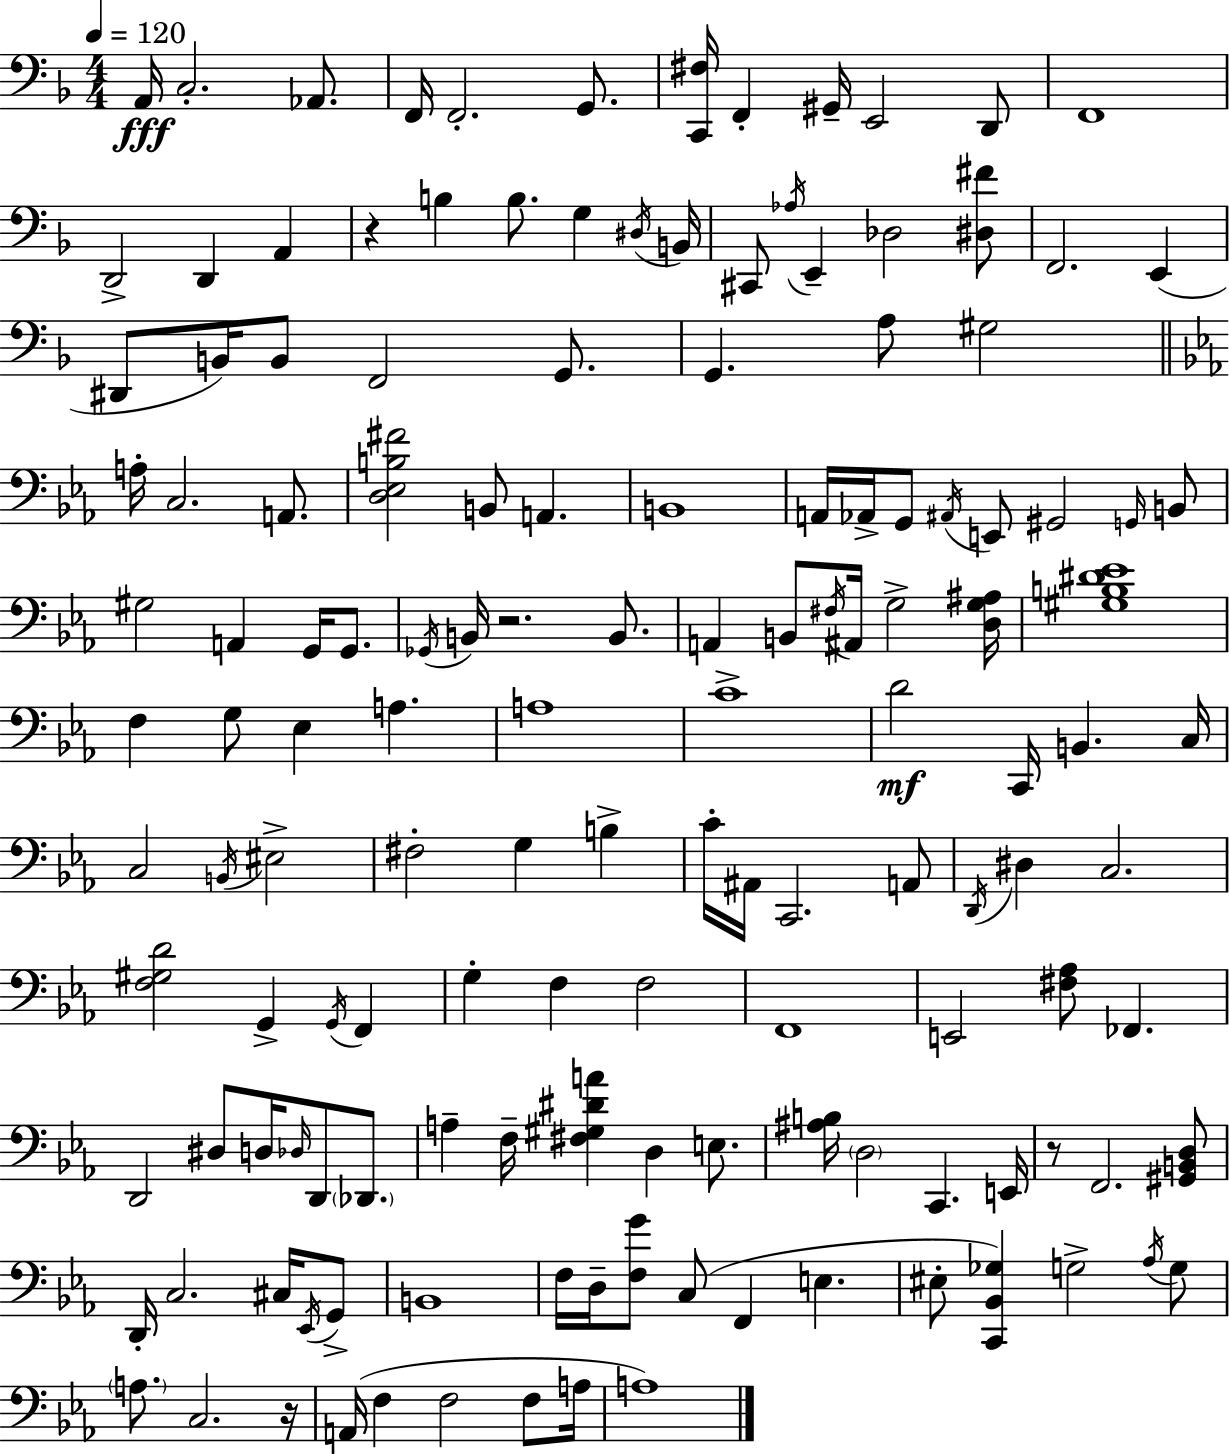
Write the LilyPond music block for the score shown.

{
  \clef bass
  \numericTimeSignature
  \time 4/4
  \key f \major
  \tempo 4 = 120
  a,16\fff c2.-. aes,8. | f,16 f,2.-. g,8. | <c, fis>16 f,4-. gis,16-- e,2 d,8 | f,1 | \break d,2-> d,4 a,4 | r4 b4 b8. g4 \acciaccatura { dis16 } b,16 | cis,8 \acciaccatura { aes16 } e,4-- des2 <dis fis'>8 | f,2. e,4( | \break dis,8 b,16) b,8 f,2 g,8. | g,4. a8 gis2 | \bar "||" \break \key ees \major a16-. c2. a,8. | <d ees b fis'>2 b,8 a,4. | b,1 | a,16 aes,16-> g,8 \acciaccatura { ais,16 } e,8 gis,2 \grace { g,16 } b,8 | \break gis2 a,4 g,16 g,8. | \acciaccatura { ges,16 } b,16 r2. b,8. | a,4 b,8 \acciaccatura { fis16 } ais,16 g2-> <d g ais>16 | <gis b dis' ees'>1 | \break f4 g8 ees4 a4. | a1 | c'1-> | d'2\mf c,16 b,4. c16 | \break c2 \acciaccatura { b,16 } eis2-> | fis2-. g4 b4-> | c'16-. ais,16 c,2. a,8 | \acciaccatura { d,16 } dis4 c2. | \break <f gis d'>2 g,4-> \acciaccatura { g,16 } f,4 | g4-. f4 f2 | f,1 | e,2 <fis aes>8 fes,4. | \break d,2 dis8 d16 \grace { des16 } d,8 \parenthesize des,8. | a4-- f16-- <fis gis dis' a'>4 d4 e8. | <ais b>16 \parenthesize d2 c,4. e,16 | r8 f,2. <gis, b, d>8 | \break d,16-. c2. cis16 \acciaccatura { ees,16 } g,8-> | b,1 | f16 d16-- <f g'>8 c8( f,4 e4. | eis8-. <c, bes, ges>4) g2-> \acciaccatura { aes16 } g8 | \break \parenthesize a8. c2. r16 | a,16( f4 f2 f8 a16 | a1) | \bar "|."
}